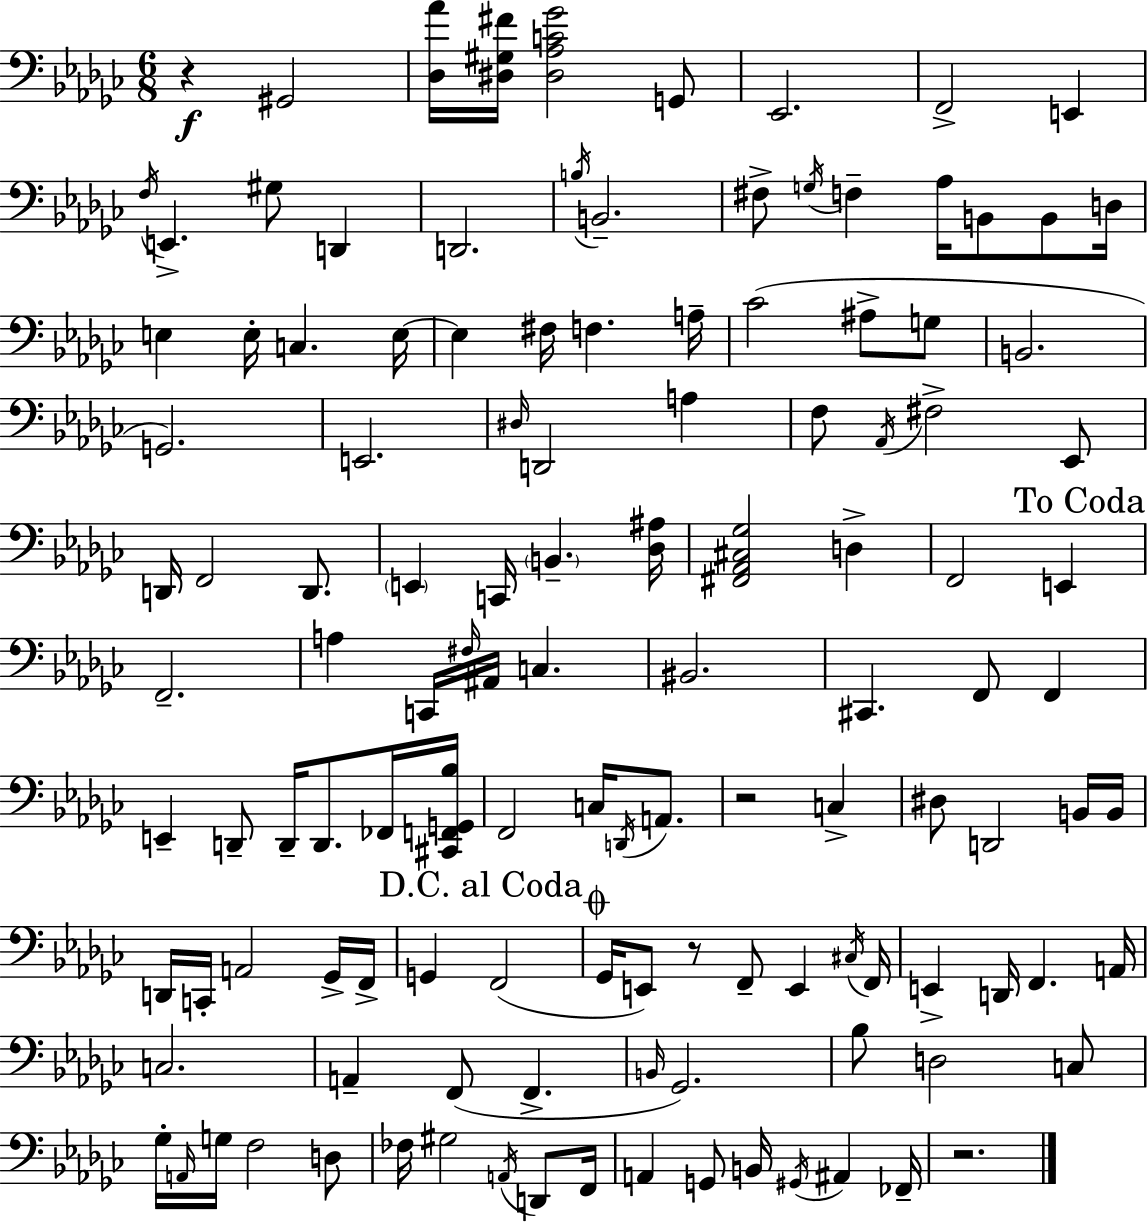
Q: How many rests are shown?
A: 4